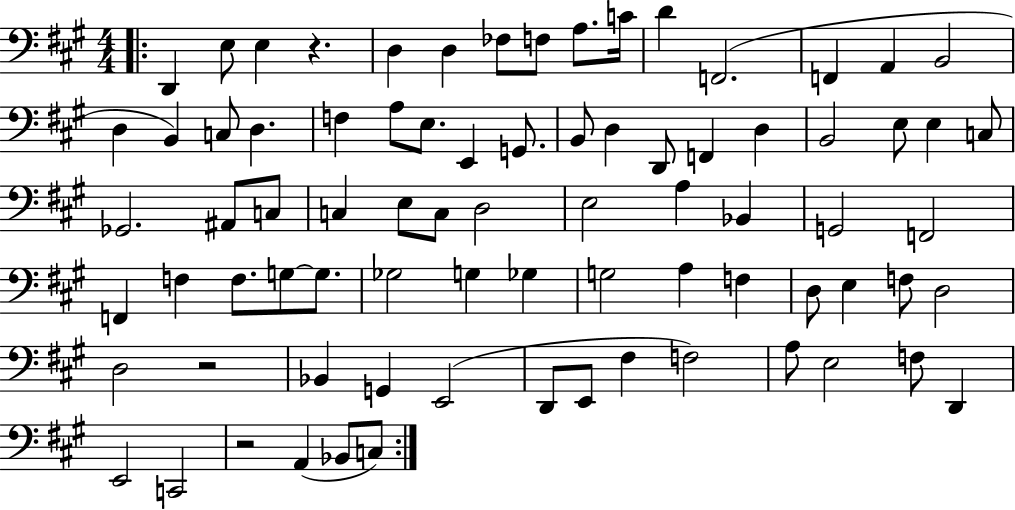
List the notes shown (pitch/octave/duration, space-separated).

D2/q E3/e E3/q R/q. D3/q D3/q Fb3/e F3/e A3/e. C4/s D4/q F2/h. F2/q A2/q B2/h D3/q B2/q C3/e D3/q. F3/q A3/e E3/e. E2/q G2/e. B2/e D3/q D2/e F2/q D3/q B2/h E3/e E3/q C3/e Gb2/h. A#2/e C3/e C3/q E3/e C3/e D3/h E3/h A3/q Bb2/q G2/h F2/h F2/q F3/q F3/e. G3/e G3/e. Gb3/h G3/q Gb3/q G3/h A3/q F3/q D3/e E3/q F3/e D3/h D3/h R/h Bb2/q G2/q E2/h D2/e E2/e F#3/q F3/h A3/e E3/h F3/e D2/q E2/h C2/h R/h A2/q Bb2/e C3/e